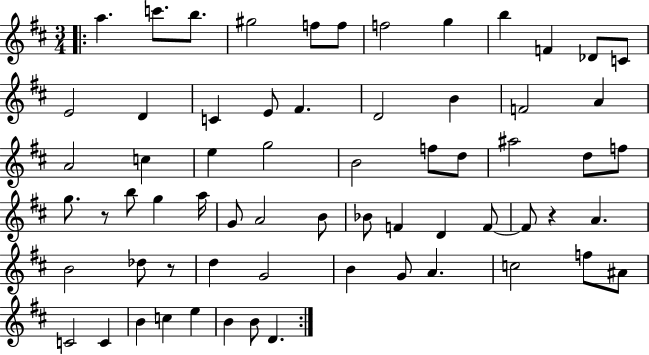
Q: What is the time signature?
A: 3/4